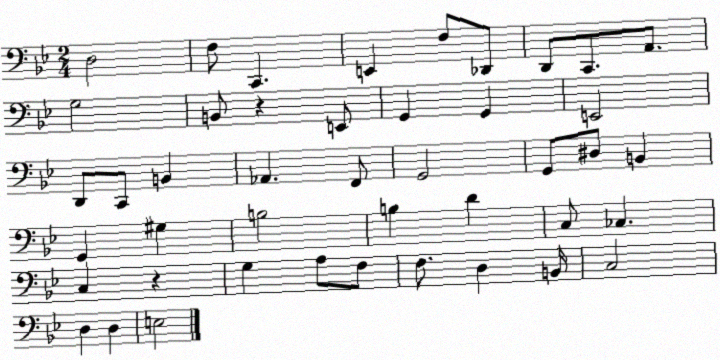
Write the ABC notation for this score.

X:1
T:
M:2/4
L:1/8
K:Bb clef=bass
D,4 | F, C,,3 | =E,,2 F, _D,, | D,, C,,3/2 A,,3/2 |
G,4 | =B,, z2 =E,, | G,,2 G,,2 | =E,,4 |
D,, C,, =B,,2 | _A,,3 F,, | G,,4 | G,, ^D, =B,,2 |
G,,2 ^G,2 | =B,4 | =B,2 D2 | C, _C,3 |
C,2 z2 | G,2 A, F, | F,3/2 D,2 =B,,/2 | C,4 |
D,2 D,2 | =E,4 |]